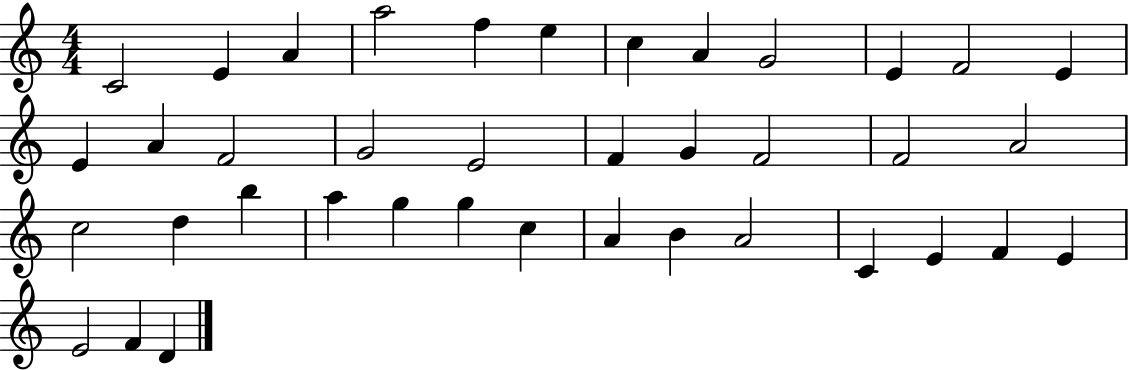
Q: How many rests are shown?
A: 0